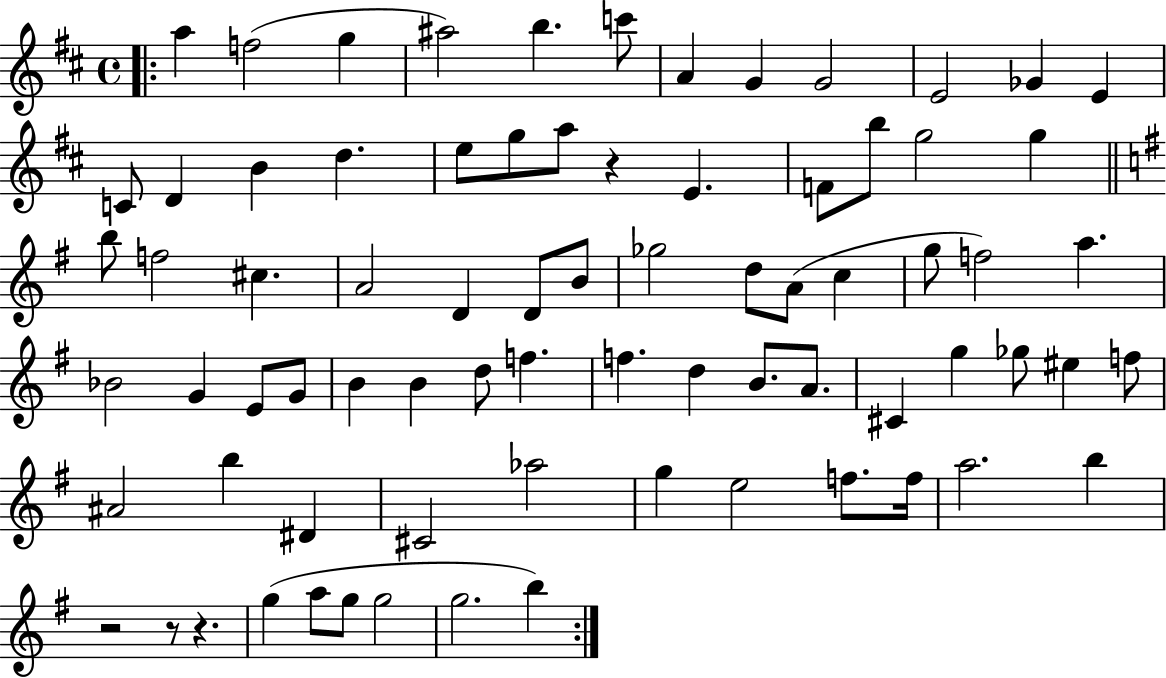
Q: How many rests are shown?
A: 4